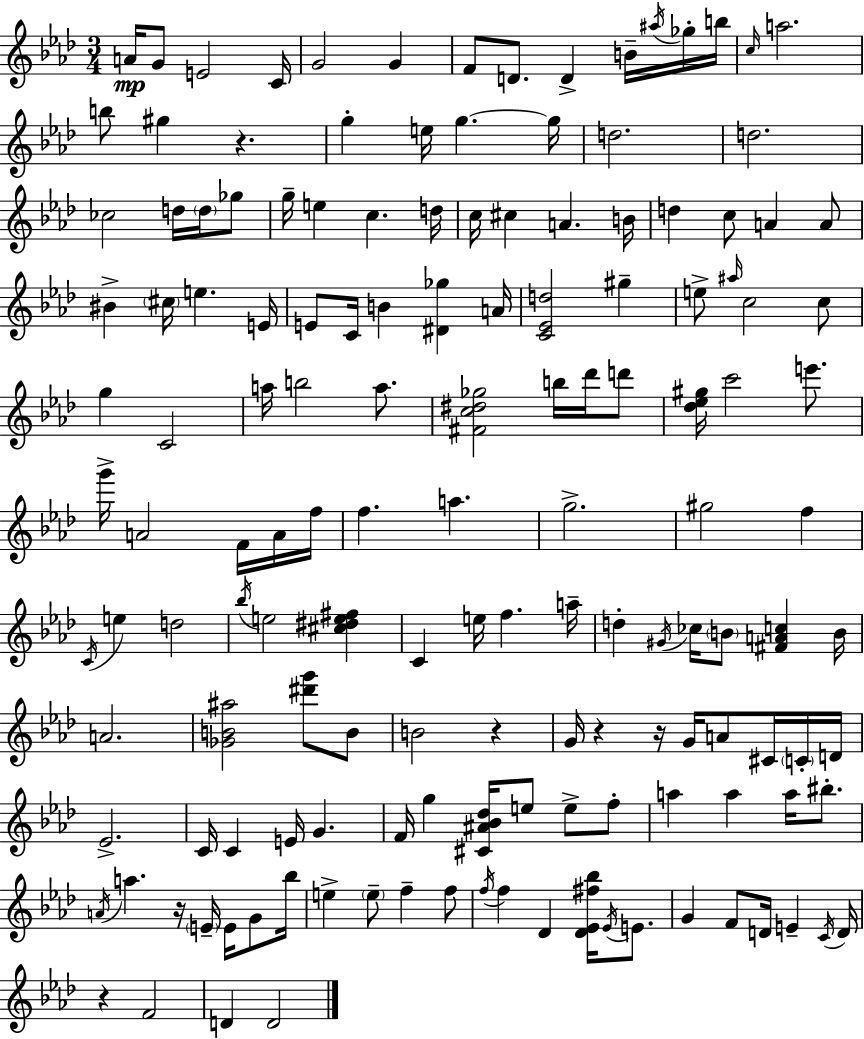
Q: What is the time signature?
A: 3/4